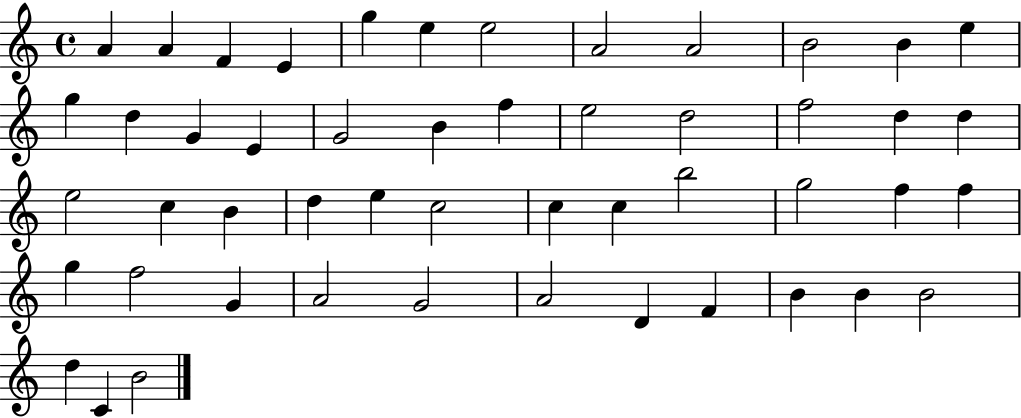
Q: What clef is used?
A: treble